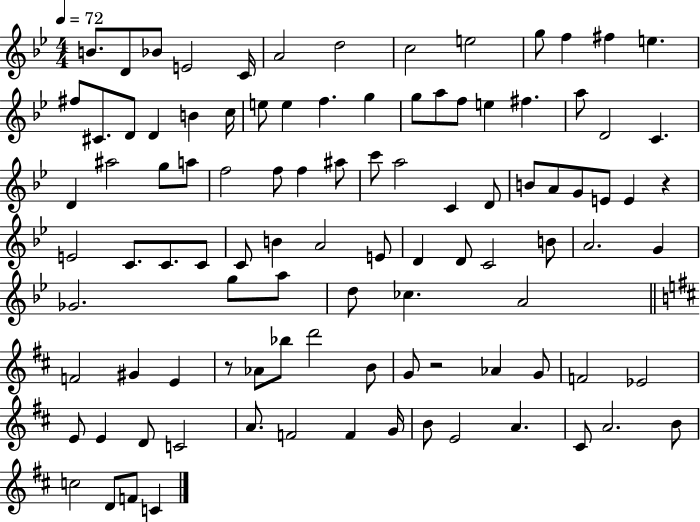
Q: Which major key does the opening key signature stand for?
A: Bb major